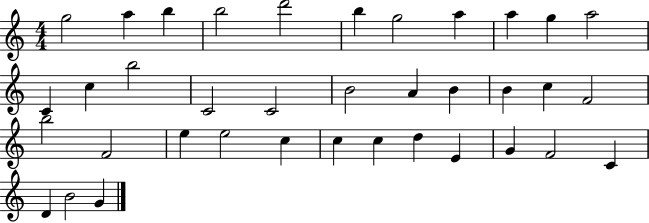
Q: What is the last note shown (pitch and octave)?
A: G4